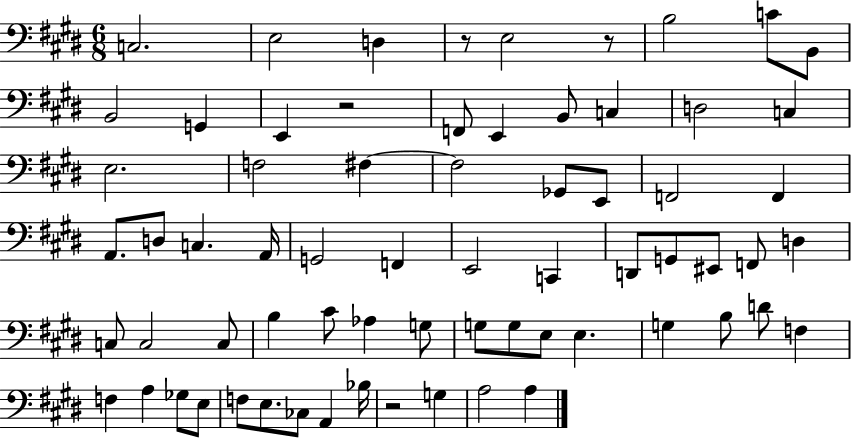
{
  \clef bass
  \numericTimeSignature
  \time 6/8
  \key e \major
  c2. | e2 d4 | r8 e2 r8 | b2 c'8 b,8 | \break b,2 g,4 | e,4 r2 | f,8 e,4 b,8 c4 | d2 c4 | \break e2. | f2 fis4~ | fis2 ges,8 e,8 | f,2 f,4 | \break a,8. d8 c4. a,16 | g,2 f,4 | e,2 c,4 | d,8 g,8 eis,8 f,8 d4 | \break c8 c2 c8 | b4 cis'8 aes4 g8 | g8 g8 e8 e4. | g4 b8 d'8 f4 | \break f4 a4 ges8 e8 | f8 e8. ces8 a,4 bes16 | r2 g4 | a2 a4 | \break \bar "|."
}